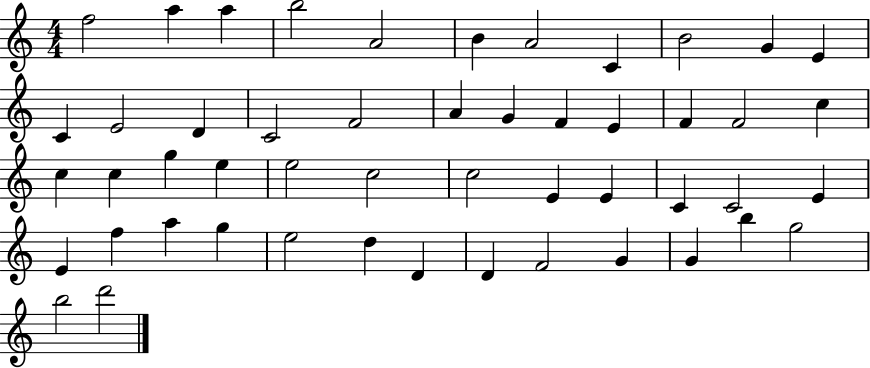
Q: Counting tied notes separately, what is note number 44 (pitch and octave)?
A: F4